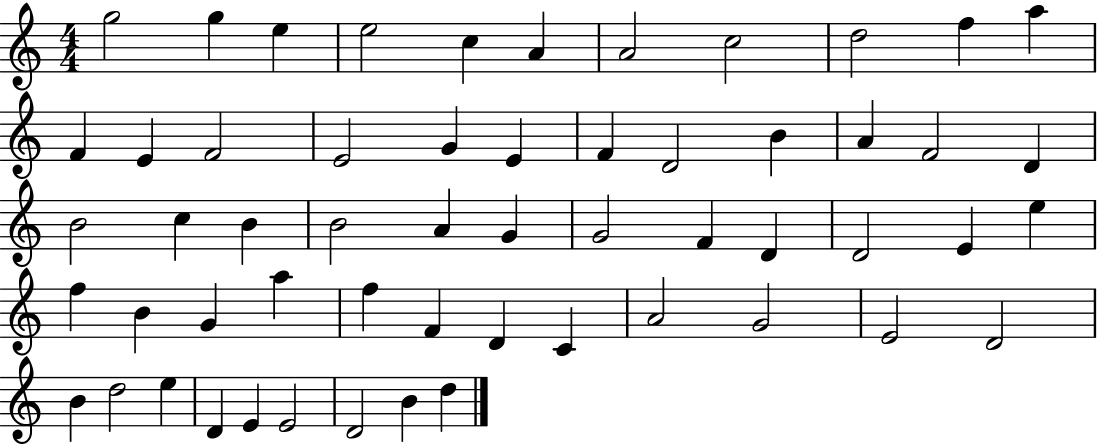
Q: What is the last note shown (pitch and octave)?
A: D5